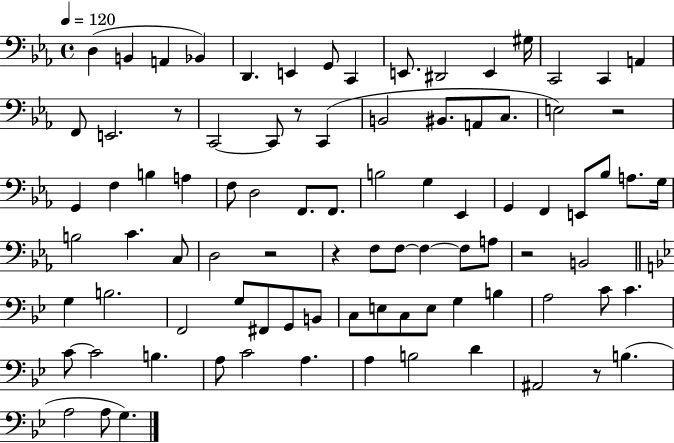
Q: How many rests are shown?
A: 7